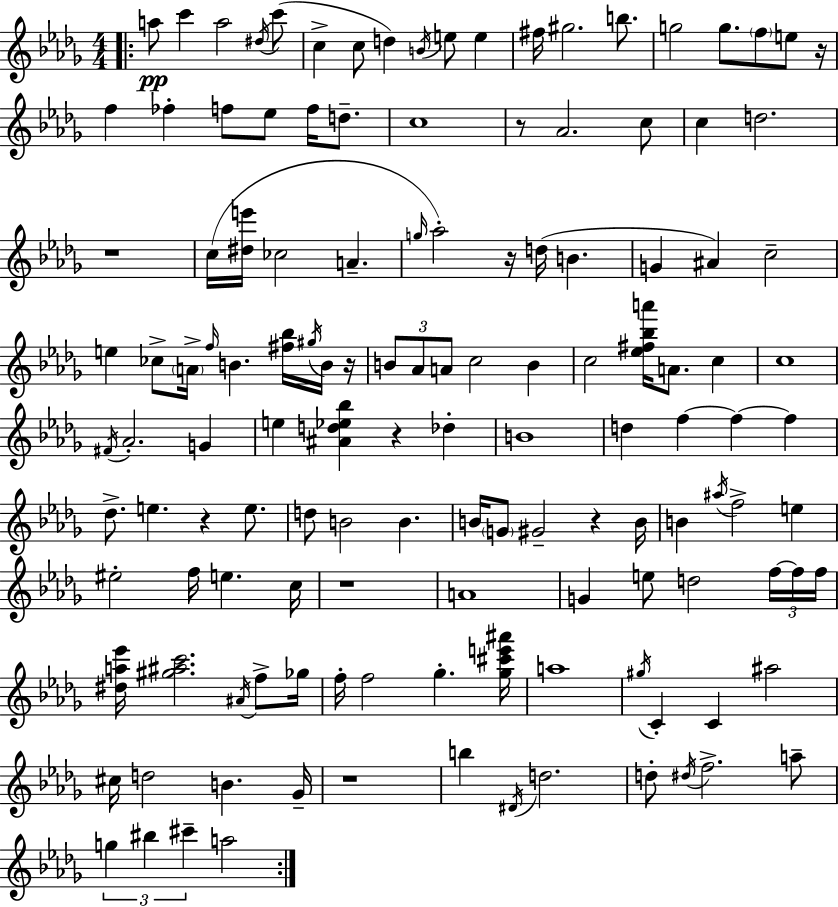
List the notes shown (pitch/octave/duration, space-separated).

A5/e C6/q A5/h {D#5/s} C6/e C5/q C5/e D5/q {B4/s} E5/e E5/q F#5/s G#5/h. B5/e. G5/h G5/e. F5/e E5/e R/s F5/q Fb5/q F5/e Eb5/e F5/s D5/e. C5/w R/e Ab4/h. C5/e C5/q D5/h. R/w C5/s [D#5,E6]/s Cb5/h A4/q. {G5/s} Ab5/h R/s D5/s B4/q. G4/q A#4/q C5/h E5/q Cb5/e A4/s {F5/s} B4/q. [F#5,Bb5]/s {G#5/s} B4/s R/s 3(B4/e Ab4/e A4/e) C5/h B4/q C5/h [Eb5,F#5,Bb5,A6]/s A4/e. C5/q C5/w {F#4/s} Ab4/h. G4/q E5/q [A#4,D5,Eb5,Bb5]/q R/q Db5/q B4/w D5/q F5/q F5/q F5/q Db5/e. E5/q. R/q E5/e. D5/e B4/h B4/q. B4/s G4/e G#4/h R/q B4/s B4/q {A#5/s} F5/h E5/q E#5/h F5/s E5/q. C5/s R/w A4/w G4/q E5/e D5/h 3(F5/s F5/s F5/s) [D#5,A5,Eb6]/s [G#5,A#5,C6]/h. {A#4/s} F5/e Gb5/s F5/s F5/h Gb5/q. [Gb5,C#6,E6,A#6]/s A5/w {G#5/s} C4/q C4/q A#5/h C#5/s D5/h B4/q. Gb4/s R/w B5/q {D#4/s} D5/h. D5/e {D#5/s} F5/h. A5/e 3(G5/q B#5/q C#6/q) A5/h